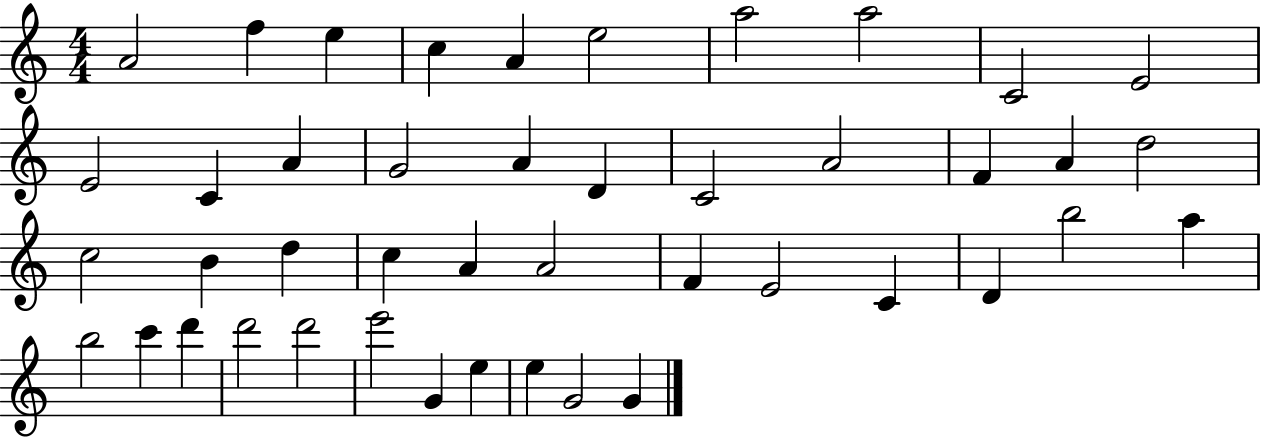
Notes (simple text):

A4/h F5/q E5/q C5/q A4/q E5/h A5/h A5/h C4/h E4/h E4/h C4/q A4/q G4/h A4/q D4/q C4/h A4/h F4/q A4/q D5/h C5/h B4/q D5/q C5/q A4/q A4/h F4/q E4/h C4/q D4/q B5/h A5/q B5/h C6/q D6/q D6/h D6/h E6/h G4/q E5/q E5/q G4/h G4/q